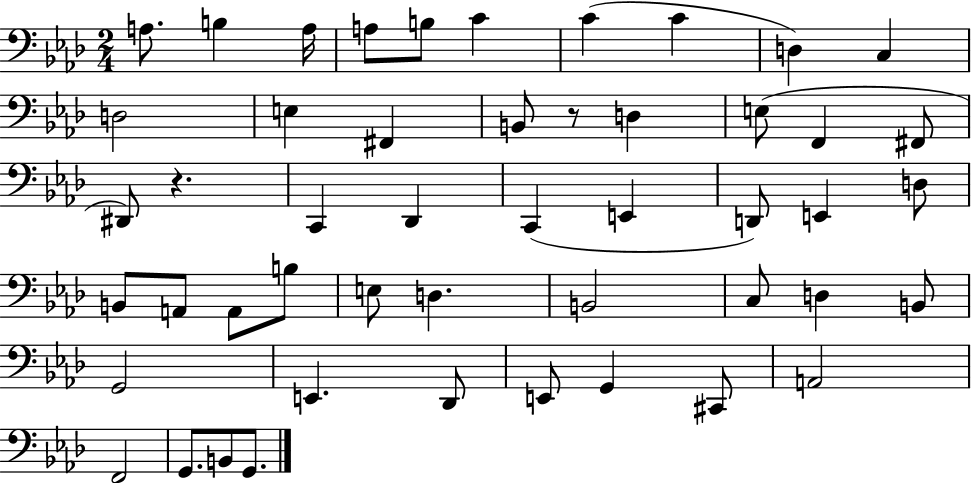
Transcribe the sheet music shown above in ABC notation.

X:1
T:
M:2/4
L:1/8
K:Ab clef=bass
=A,3/2 =B,2 =A,/2 | =A, =B, C2 | (C2 C2 | =D,2) C,2 |
=D,4 | =E,2 ^F,,2 | =B,, z =D,2 | (=E, F,,2 ^F,, |
^D,,) z3 | C,,2 D,,2 | (C,,2 =E,,2 | =D,,) =E,,2 =D, |
=B,, =A,, =A,, =B, | =E, =D,3 | =B,,4 | C, =D,2 =B,, |
G,,4 | =E,,3 D,, | =E,, G,,2 ^C,, | =A,,4 |
F,,4 | G,,3/2 =B,, G,,3/2 |]